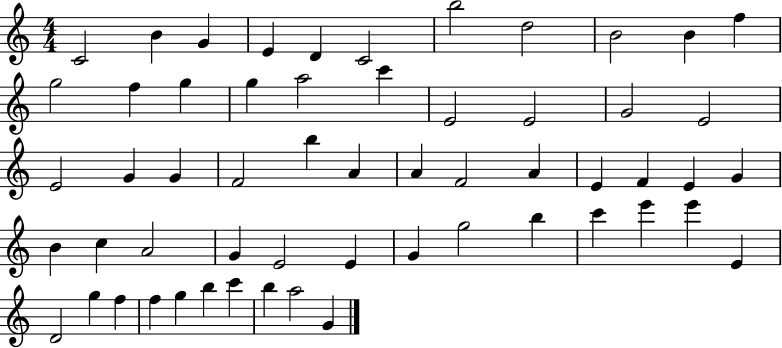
{
  \clef treble
  \numericTimeSignature
  \time 4/4
  \key c \major
  c'2 b'4 g'4 | e'4 d'4 c'2 | b''2 d''2 | b'2 b'4 f''4 | \break g''2 f''4 g''4 | g''4 a''2 c'''4 | e'2 e'2 | g'2 e'2 | \break e'2 g'4 g'4 | f'2 b''4 a'4 | a'4 f'2 a'4 | e'4 f'4 e'4 g'4 | \break b'4 c''4 a'2 | g'4 e'2 e'4 | g'4 g''2 b''4 | c'''4 e'''4 e'''4 e'4 | \break d'2 g''4 f''4 | f''4 g''4 b''4 c'''4 | b''4 a''2 g'4 | \bar "|."
}